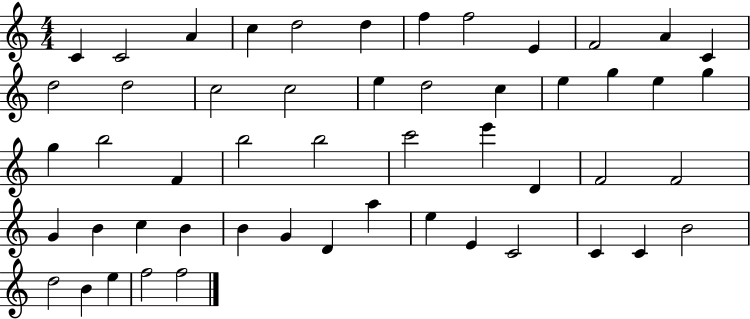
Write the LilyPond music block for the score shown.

{
  \clef treble
  \numericTimeSignature
  \time 4/4
  \key c \major
  c'4 c'2 a'4 | c''4 d''2 d''4 | f''4 f''2 e'4 | f'2 a'4 c'4 | \break d''2 d''2 | c''2 c''2 | e''4 d''2 c''4 | e''4 g''4 e''4 g''4 | \break g''4 b''2 f'4 | b''2 b''2 | c'''2 e'''4 d'4 | f'2 f'2 | \break g'4 b'4 c''4 b'4 | b'4 g'4 d'4 a''4 | e''4 e'4 c'2 | c'4 c'4 b'2 | \break d''2 b'4 e''4 | f''2 f''2 | \bar "|."
}